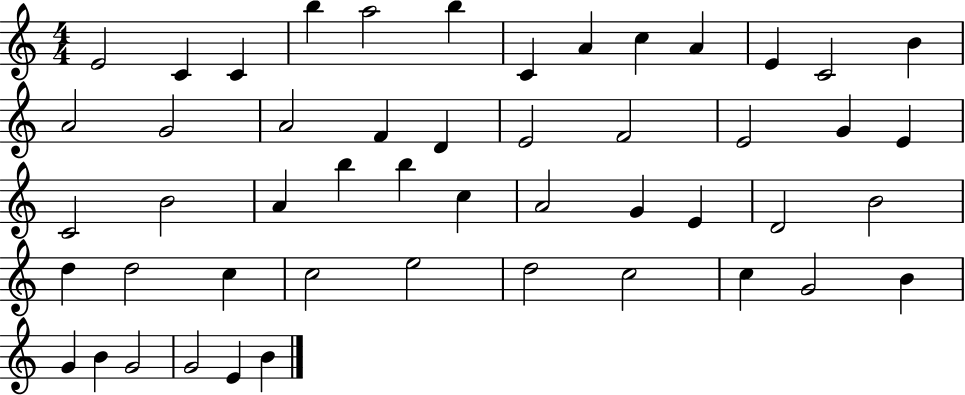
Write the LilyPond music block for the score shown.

{
  \clef treble
  \numericTimeSignature
  \time 4/4
  \key c \major
  e'2 c'4 c'4 | b''4 a''2 b''4 | c'4 a'4 c''4 a'4 | e'4 c'2 b'4 | \break a'2 g'2 | a'2 f'4 d'4 | e'2 f'2 | e'2 g'4 e'4 | \break c'2 b'2 | a'4 b''4 b''4 c''4 | a'2 g'4 e'4 | d'2 b'2 | \break d''4 d''2 c''4 | c''2 e''2 | d''2 c''2 | c''4 g'2 b'4 | \break g'4 b'4 g'2 | g'2 e'4 b'4 | \bar "|."
}